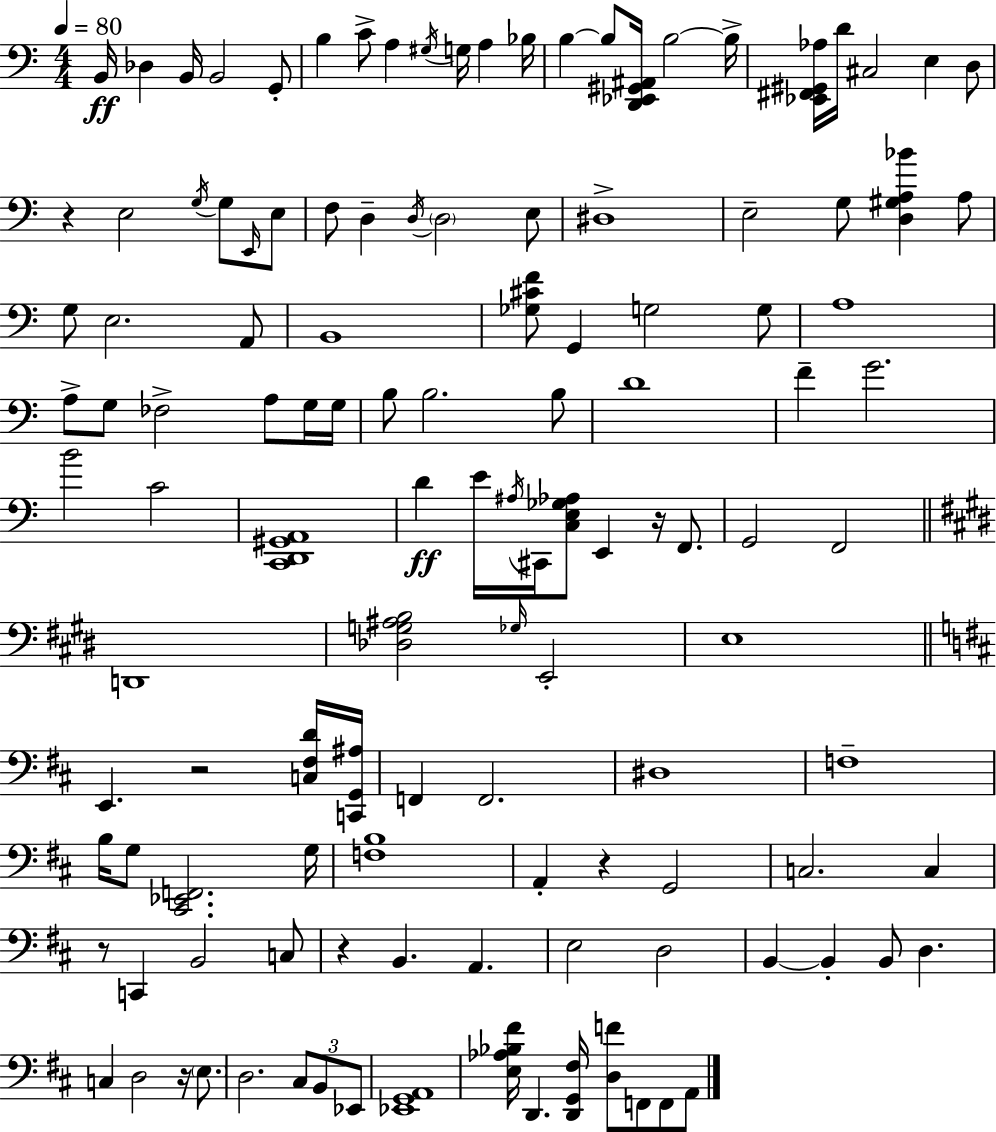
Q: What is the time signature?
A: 4/4